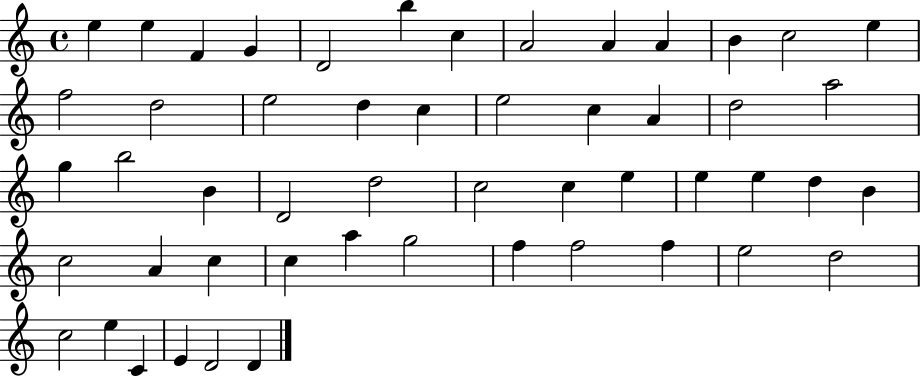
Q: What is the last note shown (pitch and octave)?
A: D4